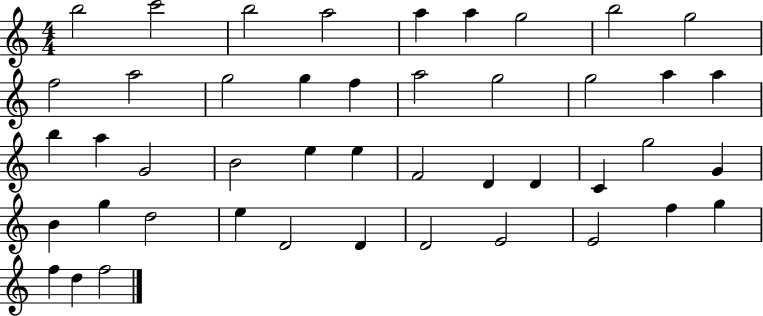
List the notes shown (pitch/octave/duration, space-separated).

B5/h C6/h B5/h A5/h A5/q A5/q G5/h B5/h G5/h F5/h A5/h G5/h G5/q F5/q A5/h G5/h G5/h A5/q A5/q B5/q A5/q G4/h B4/h E5/q E5/q F4/h D4/q D4/q C4/q G5/h G4/q B4/q G5/q D5/h E5/q D4/h D4/q D4/h E4/h E4/h F5/q G5/q F5/q D5/q F5/h